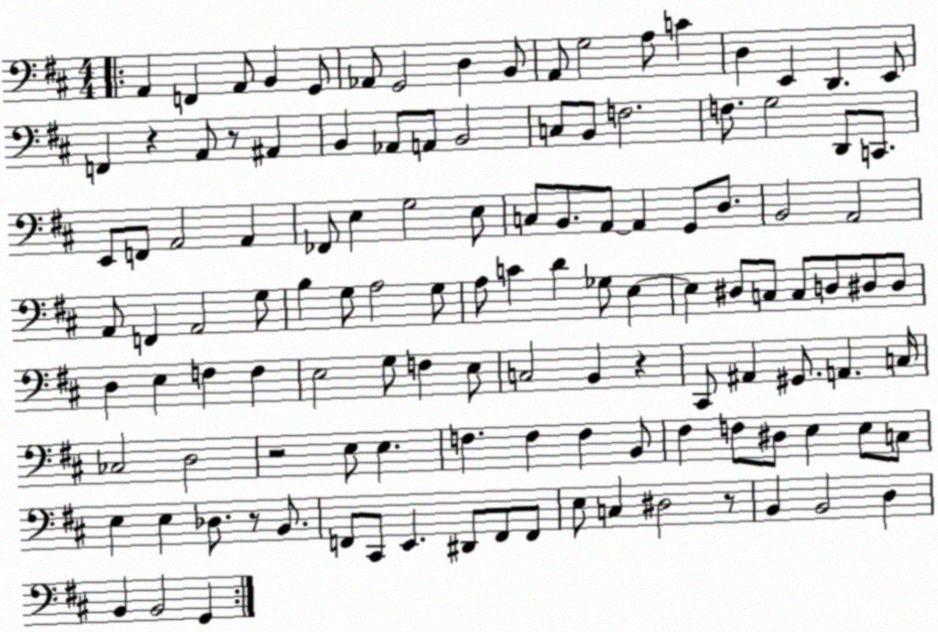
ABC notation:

X:1
T:
M:4/4
L:1/8
K:D clef=bass
|: A,,2 =F,,2 A,, B,,2 G,, | _A,, G,,4 D,2 B,, | A,, G,4 A, =C2 | D,2 E,,2 D,,3 E,, |
=F,,2 z2 A,, z ^A,,2 | B,,2 _A,, =A,, B,,4 | =C, B,, =F,6 | =F,3/2 G,4 D,, =C,,3/2 |
E,, =F,, A,,4 A,,2 | _F,, E,2 G,4 E, | =C, B,,3/2 A,,- A,,2 G,, D,3/2 | B,,4 A,,4 |
A,, =F,,2 A,,4 G, | B,2 G, A,4 G, | A, =C2 D2 _G, E,2- | E,2 ^D, =C, =C, =D, ^D, ^D, |
D,2 E,2 =F,2 =F,2 | E,4 G, =F,2 E, | =C,4 B,,2 z2 | C,, ^A,,2 ^G,,3/2 =A,,3 =C,/2 |
_C,4 D,4 | z4 E, E,3 | =F,3 =F,2 =F,2 B,, | F,2 =F, ^D, E,2 E, =C, |
E,2 E,2 _D,3/2 z B,,3/2 | =F,, C,, E,,3 ^D,, =F,, =F,, | E, =C,2 ^D,4 z | B,,2 B,,4 D,2 |
B,,2 B,,4 G,,2 :|